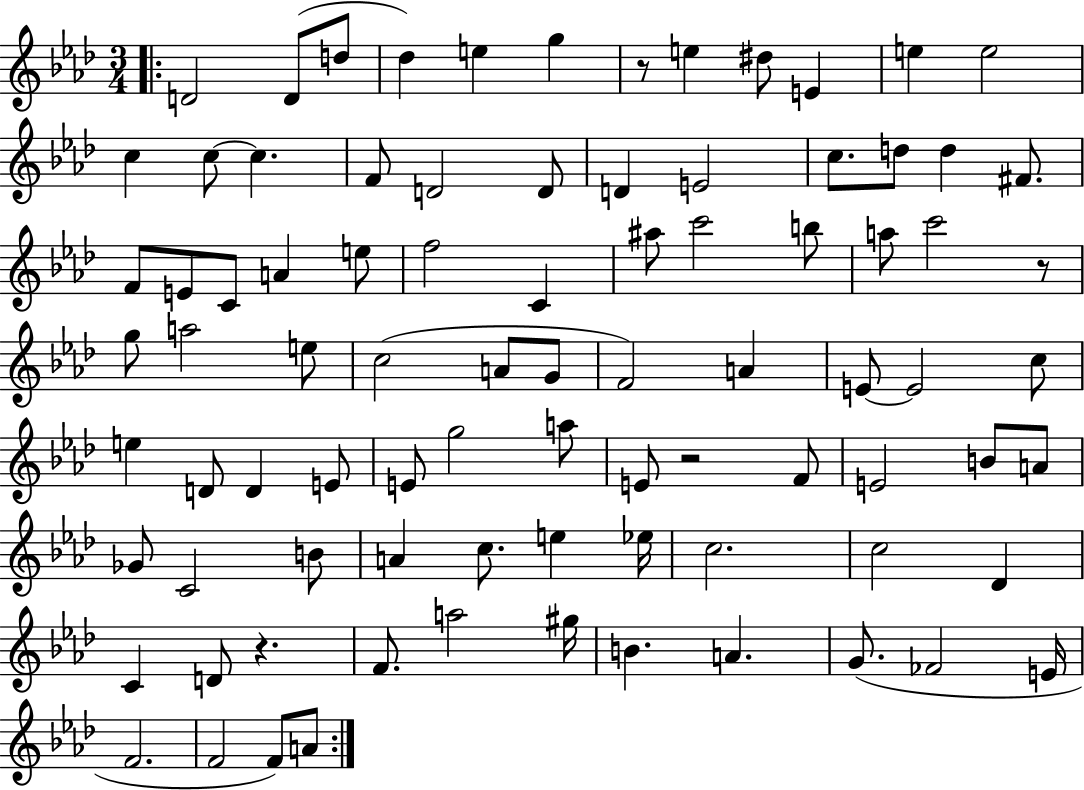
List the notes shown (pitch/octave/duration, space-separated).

D4/h D4/e D5/e Db5/q E5/q G5/q R/e E5/q D#5/e E4/q E5/q E5/h C5/q C5/e C5/q. F4/e D4/h D4/e D4/q E4/h C5/e. D5/e D5/q F#4/e. F4/e E4/e C4/e A4/q E5/e F5/h C4/q A#5/e C6/h B5/e A5/e C6/h R/e G5/e A5/h E5/e C5/h A4/e G4/e F4/h A4/q E4/e E4/h C5/e E5/q D4/e D4/q E4/e E4/e G5/h A5/e E4/e R/h F4/e E4/h B4/e A4/e Gb4/e C4/h B4/e A4/q C5/e. E5/q Eb5/s C5/h. C5/h Db4/q C4/q D4/e R/q. F4/e. A5/h G#5/s B4/q. A4/q. G4/e. Fb4/h E4/s F4/h. F4/h F4/e A4/e